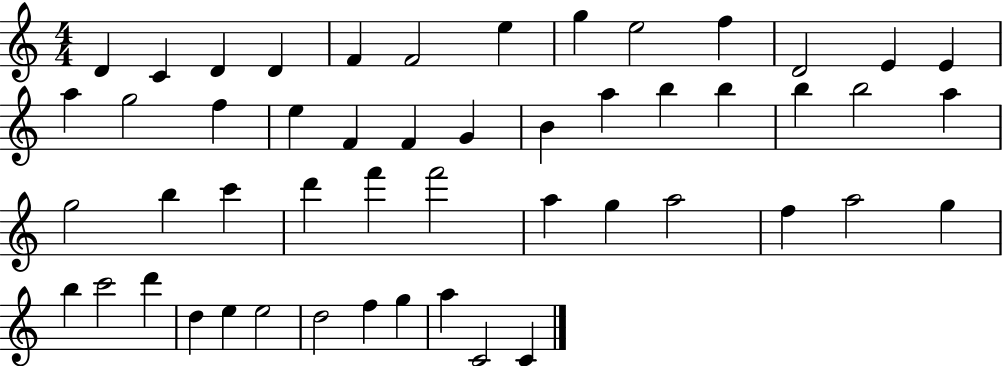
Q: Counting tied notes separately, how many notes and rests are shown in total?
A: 51